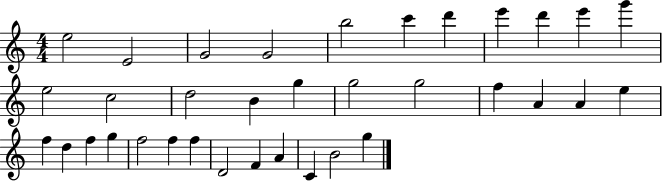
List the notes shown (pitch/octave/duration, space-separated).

E5/h E4/h G4/h G4/h B5/h C6/q D6/q E6/q D6/q E6/q G6/q E5/h C5/h D5/h B4/q G5/q G5/h G5/h F5/q A4/q A4/q E5/q F5/q D5/q F5/q G5/q F5/h F5/q F5/q D4/h F4/q A4/q C4/q B4/h G5/q